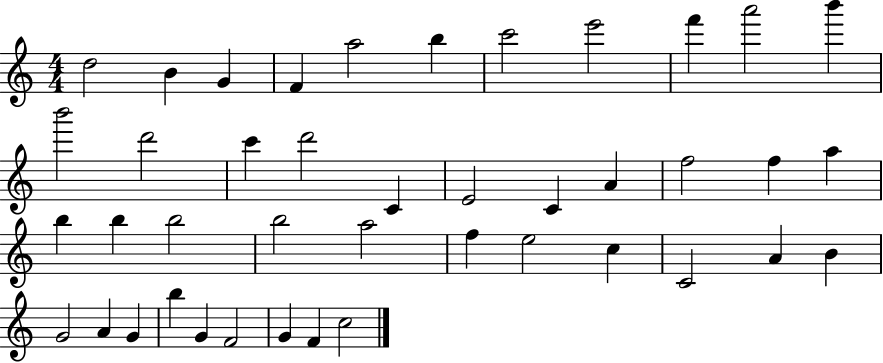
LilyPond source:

{
  \clef treble
  \numericTimeSignature
  \time 4/4
  \key c \major
  d''2 b'4 g'4 | f'4 a''2 b''4 | c'''2 e'''2 | f'''4 a'''2 b'''4 | \break b'''2 d'''2 | c'''4 d'''2 c'4 | e'2 c'4 a'4 | f''2 f''4 a''4 | \break b''4 b''4 b''2 | b''2 a''2 | f''4 e''2 c''4 | c'2 a'4 b'4 | \break g'2 a'4 g'4 | b''4 g'4 f'2 | g'4 f'4 c''2 | \bar "|."
}